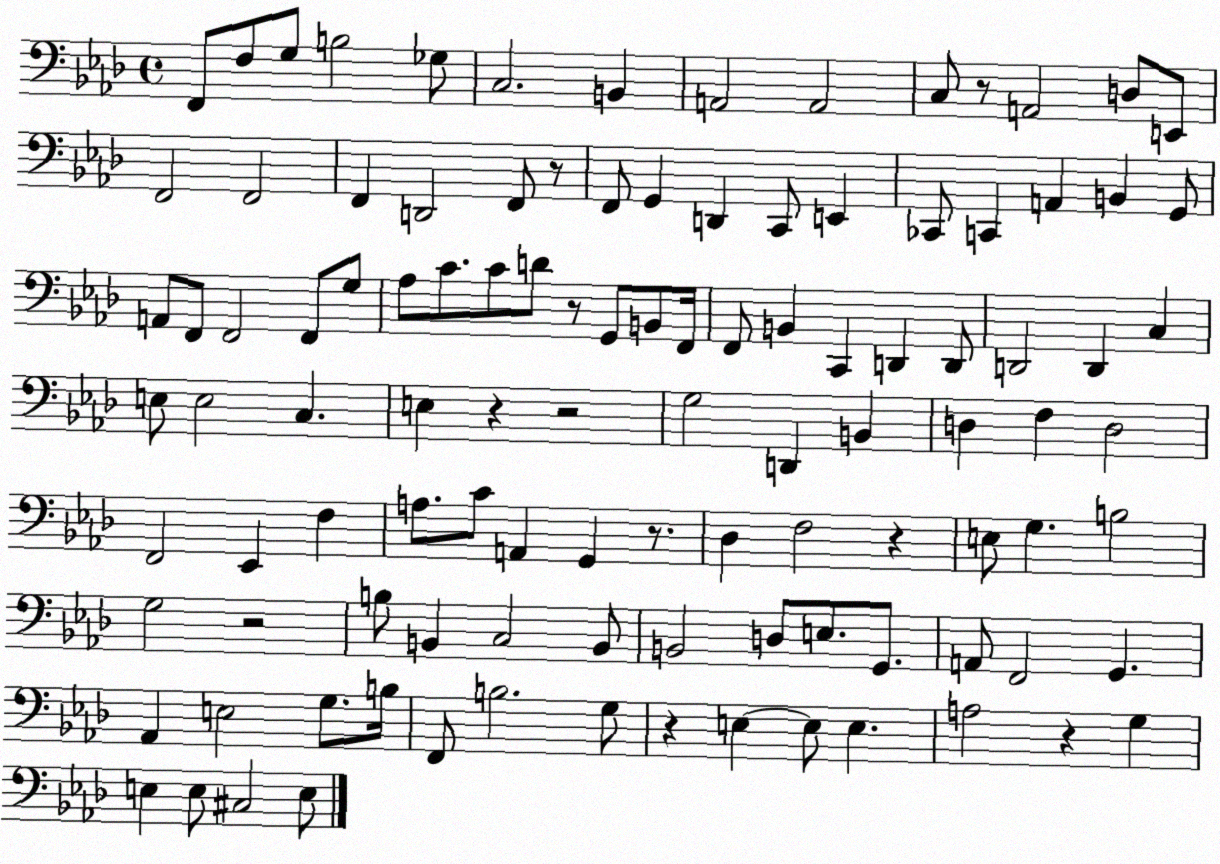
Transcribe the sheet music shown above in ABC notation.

X:1
T:
M:C
L:1/8
K:Ab clef=bass
F,, F, G, =B,4 _G, | C,6 =B,,2 | =A,,4 =A,,4 | C, z =A,,4 =D, =E,, |
F,,4 F,,4 | F,,2 =D,,4 F,, z | F,, G,,2 =D,,2 C,, =E,,2 | _C,, =C,,2 =A,,2 =B,,2 G,, |
=A,, F,, F,,4 F,, G, | A, C3/2 C =D z G,, =B,, F,,/2 | F,, =B,,2 C,,2 =D,,2 =D,, | =D,,4 =D,,2 C,2 |
=E, =E,4 C,3 | =E,2 z2 z4 | G,4 =D,,2 =B,,2 | =D,2 F,2 =D,4 |
F,,4 E,,2 F,2 | =A,3/2 C =A,,2 G,,2 z3/2 | D,2 F,4 z2 | =E, G,3 =B,4 |
G,4 z4 | =B, =B,,2 C,4 =B,, | =B,,4 =D, =E,3/2 G,,3/2 | =A,, F,,4 G,,3 |
A,,2 =E,4 G,3/2 =B,/2 | F,, =B,6 G, | z2 =E,2- =E, =E,3 | =A,4 z2 G,2 |
=E,2 =E, ^C,4 =E, |]